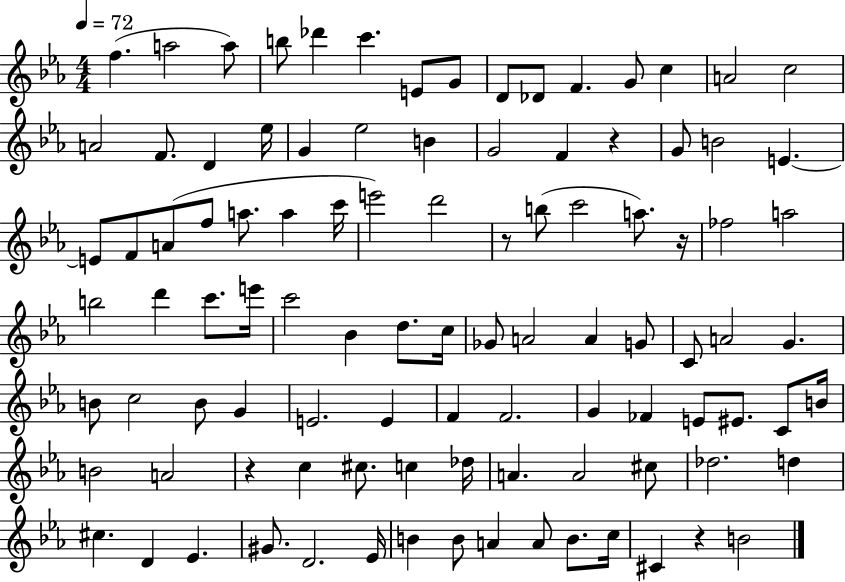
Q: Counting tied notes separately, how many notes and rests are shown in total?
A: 100